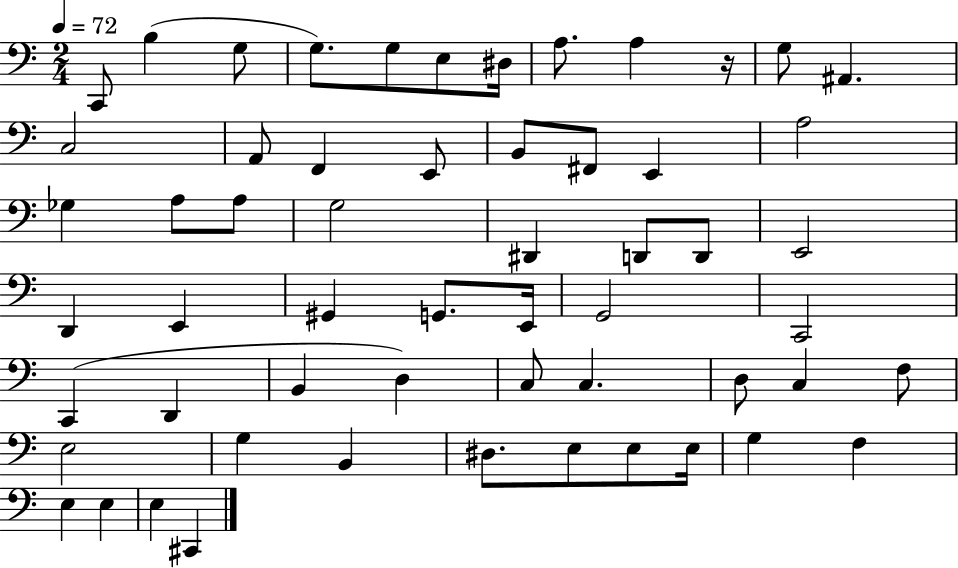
{
  \clef bass
  \numericTimeSignature
  \time 2/4
  \key c \major
  \tempo 4 = 72
  c,8 b4( g8 | g8.) g8 e8 dis16 | a8. a4 r16 | g8 ais,4. | \break c2 | a,8 f,4 e,8 | b,8 fis,8 e,4 | a2 | \break ges4 a8 a8 | g2 | dis,4 d,8 d,8 | e,2 | \break d,4 e,4 | gis,4 g,8. e,16 | g,2 | c,2 | \break c,4( d,4 | b,4 d4) | c8 c4. | d8 c4 f8 | \break e2 | g4 b,4 | dis8. e8 e8 e16 | g4 f4 | \break e4 e4 | e4 cis,4 | \bar "|."
}